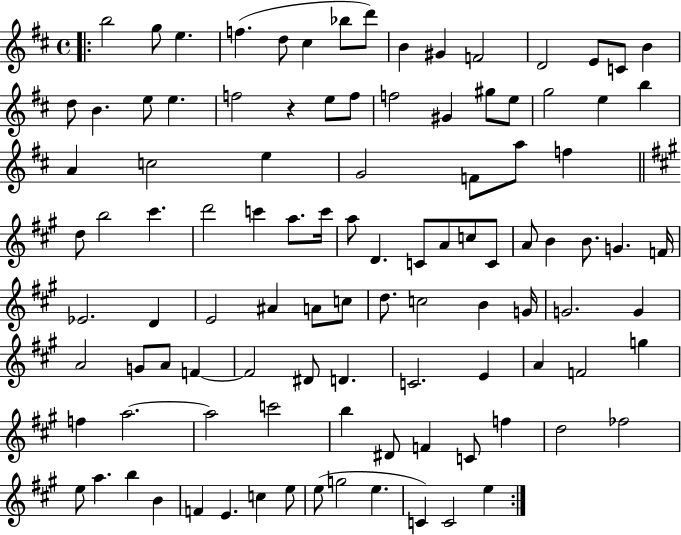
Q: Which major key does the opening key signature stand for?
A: D major